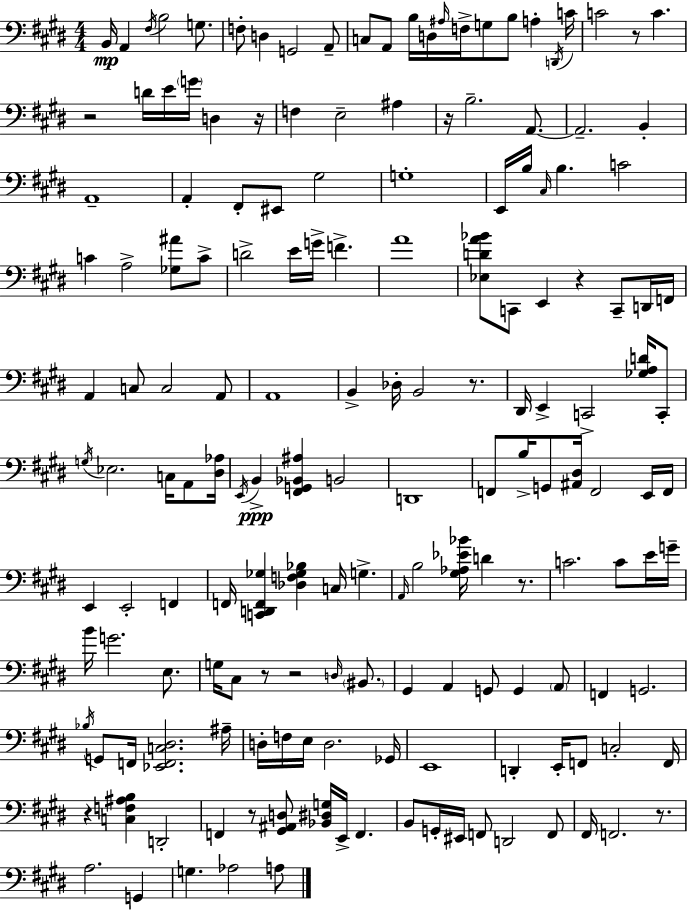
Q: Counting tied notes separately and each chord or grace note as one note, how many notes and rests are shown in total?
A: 167